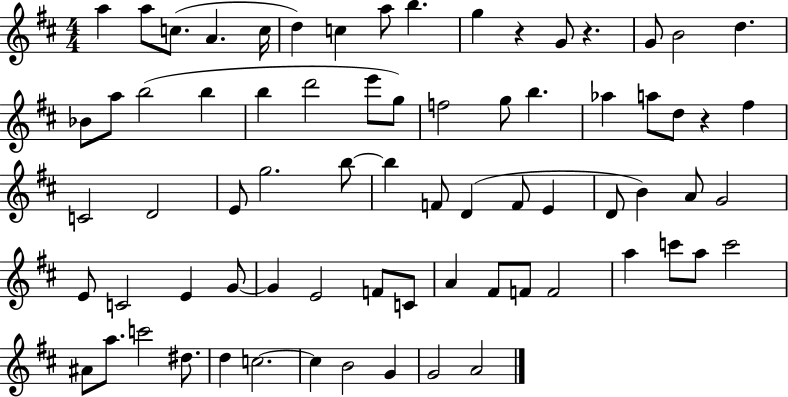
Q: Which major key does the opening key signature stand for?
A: D major